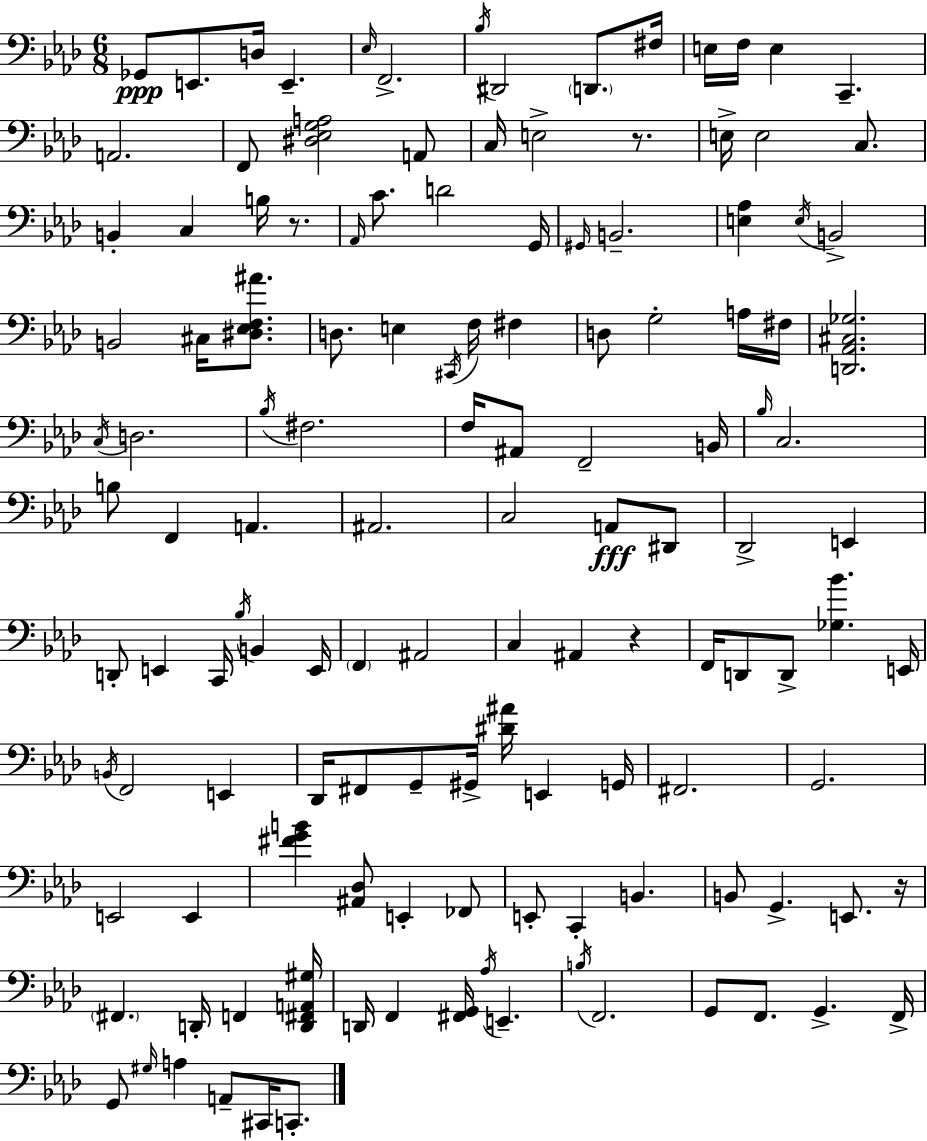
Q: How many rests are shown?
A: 4